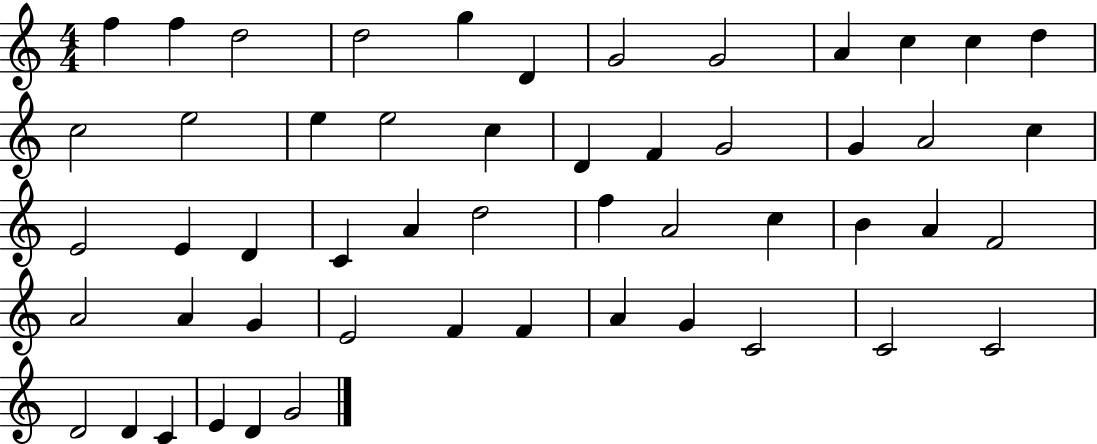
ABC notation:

X:1
T:
M:4/4
L:1/8
K:C
f2 f2 d4 | d4 g2 D2 | G4 G4 | A2 c2 c2 d2 |
c4 e4 | e2 e4 c2 | D2 F2 G4 | G2 A4 c2 |
E4 E2 D2 | C2 A2 d4 | f2 A4 c2 | B2 A2 F4 |
A4 A2 G2 | E4 F2 F2 | A2 G2 C4 | C4 C4 |
D4 D2 C2 | E2 D2 G4 |]